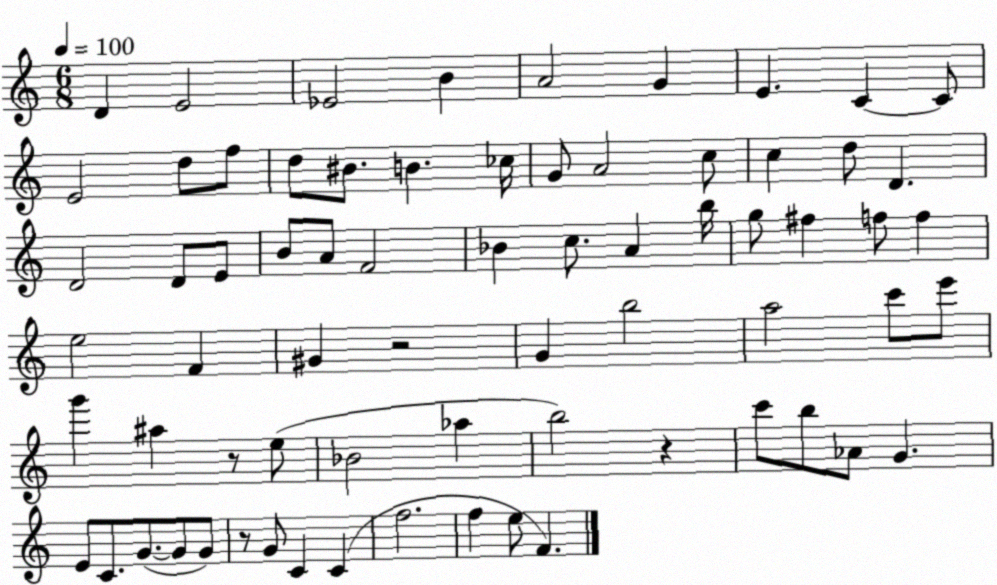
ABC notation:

X:1
T:
M:6/8
L:1/8
Q:1/4=100
K:C
D2 E4 | _E4 B2 | A4 G2 | E3 C2- C |
E4 d f | d ^B3/2 =B3 _c/2 | G A4 c | c2 d D3 |
D4 D E | B A F4 | _B2 c3/2 A2 =b/2 | g ^f2 =f =f2 |
e4 F2 | ^G2 z4 | G2 b4 | a4 c' e' |
g'2 ^a2 z (e | _B4 _a2 | b4) z2 | c' b _A G3 |
E C3/2 (G3/2- G G) | z G C2 (C2 | f6 | f2 e F3) |]